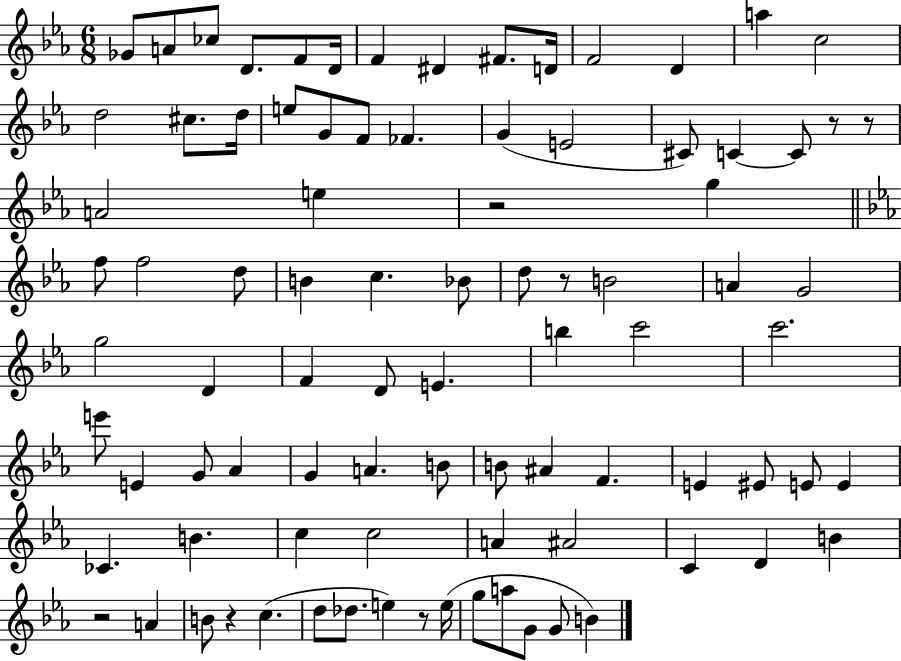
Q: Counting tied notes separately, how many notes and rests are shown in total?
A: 89